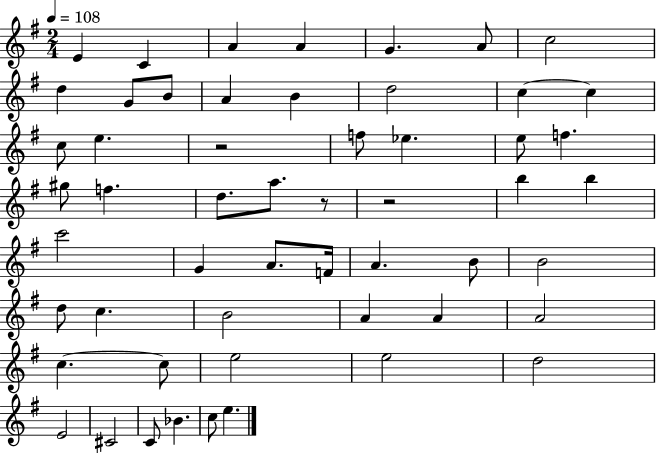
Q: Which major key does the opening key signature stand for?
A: G major